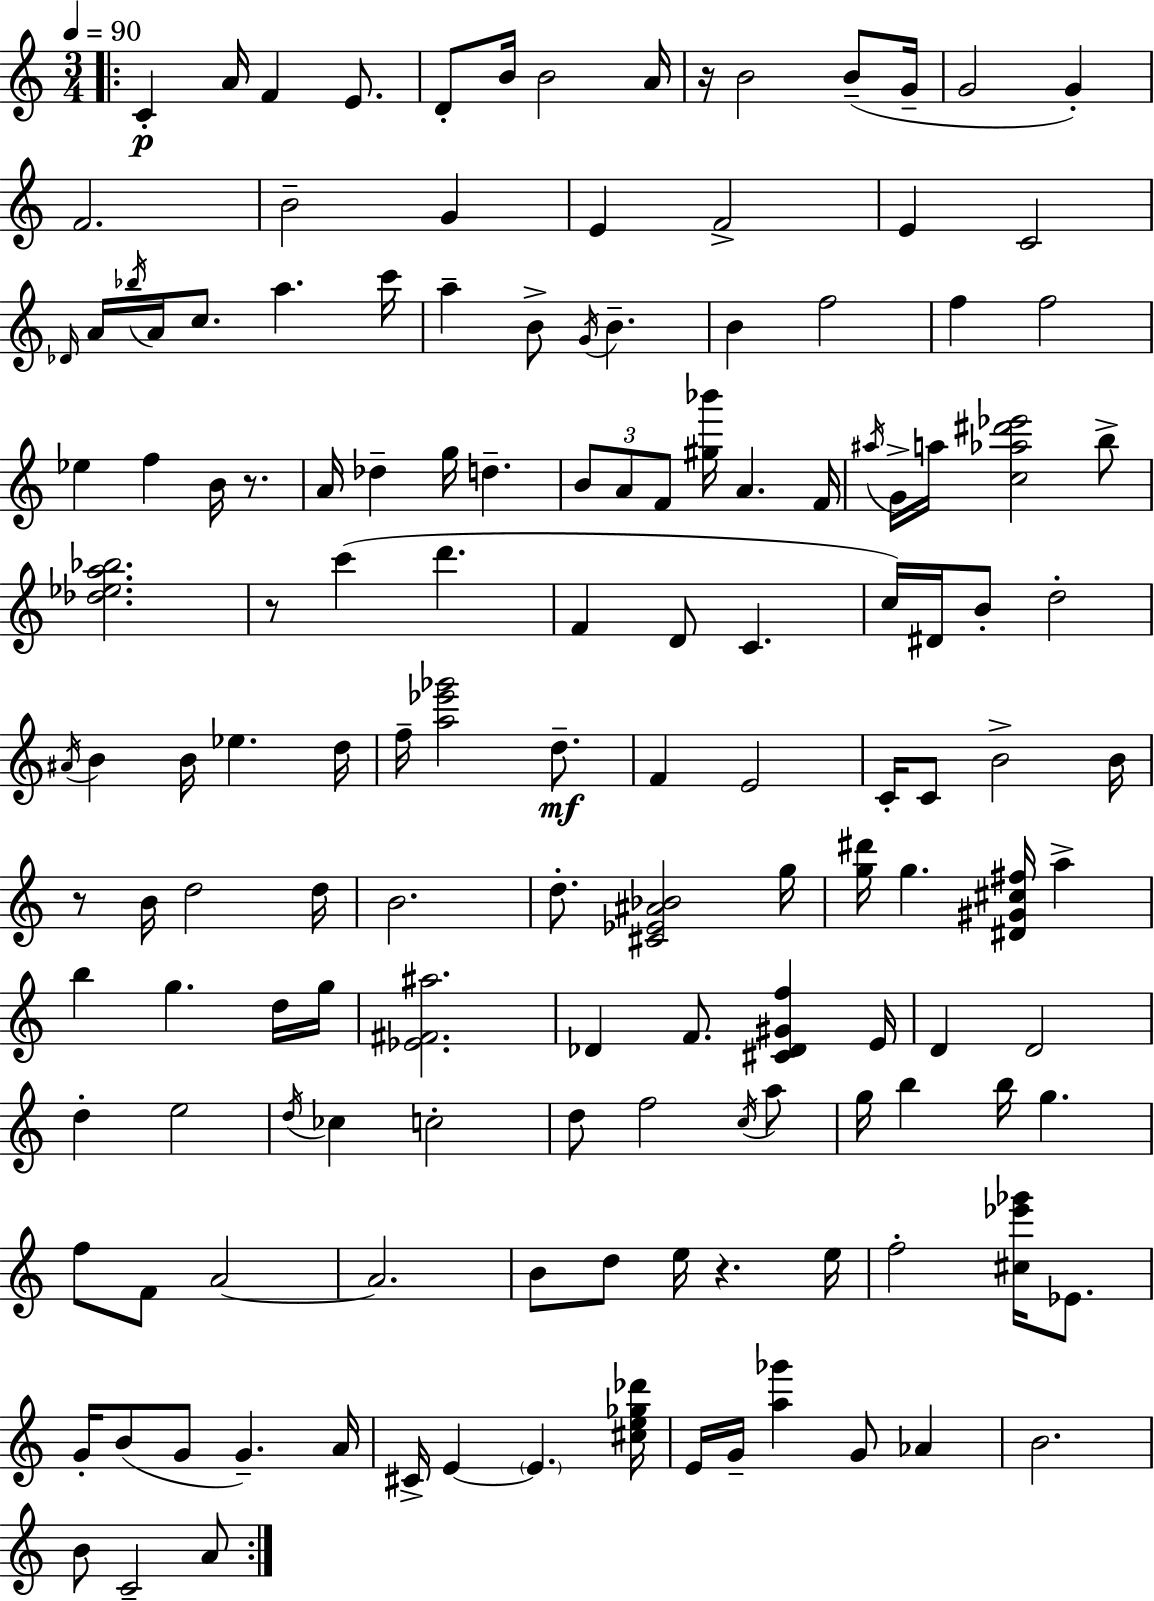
{
  \clef treble
  \numericTimeSignature
  \time 3/4
  \key a \minor
  \tempo 4 = 90
  \repeat volta 2 { \bar ".|:" c'4-.\p a'16 f'4 e'8. | d'8-. b'16 b'2 a'16 | r16 b'2 b'8--( g'16-- | g'2 g'4-.) | \break f'2. | b'2-- g'4 | e'4 f'2-> | e'4 c'2 | \break \grace { des'16 } a'16 \acciaccatura { bes''16 } a'16 c''8. a''4. c'''16 | a''4-- b'8-> \acciaccatura { g'16 } b'4.-- | b'4 f''2 | f''4 f''2 | \break ees''4 f''4 b'16 r8. | a'16 des''4-- g''16 d''4.-- | \tuplet 3/2 { b'8 a'8 f'8 } <gis'' bes'''>16 a'4. f'16 | \acciaccatura { ais''16 } g'16-> a''16 <c'' aes'' dis''' ees'''>2 b''8-> | \break <des'' ees'' a'' bes''>2. | r8 c'''4( d'''4. | f'4 d'8 c'4. | c''16) dis'16 b'8-. d''2-. | \break \acciaccatura { ais'16 } b'4 b'16 ees''4. d''16 | f''16-- <a'' ees''' ges'''>2 d''8.--\mf | f'4 e'2 | c'16-. c'8 b'2-> b'16 | \break r8 b'16 d''2 d''16 | b'2. | d''8.-. <cis' ees' ais' bes'>2 g''16 | <g'' dis'''>16 g''4. <dis' gis' cis'' fis''>16 a''4-> | \break b''4 g''4. d''16 g''16 | <ees' fis' ais''>2. | des'4 f'8. <cis' des' gis' f''>4 e'16 | d'4 d'2 | \break d''4-. e''2 | \acciaccatura { d''16 } ces''4 c''2-. | d''8 f''2 \acciaccatura { c''16 } a''8 | g''16 b''4 b''16 g''4. | \break f''8 f'8 a'2~ | a'2. | b'8 d''8 e''16 r4. e''16 | f''2-. <cis'' ees''' ges'''>16 ees'8. | \break g'16-. b'8( g'8 g'4.--) a'16 | cis'16-> e'4~ \parenthesize e'4. <cis'' e'' ges'' des'''>16 | e'16 g'16-- <a'' ges'''>4 g'8 aes'4 | b'2. | \break b'8 c'2-- a'8 | }
}